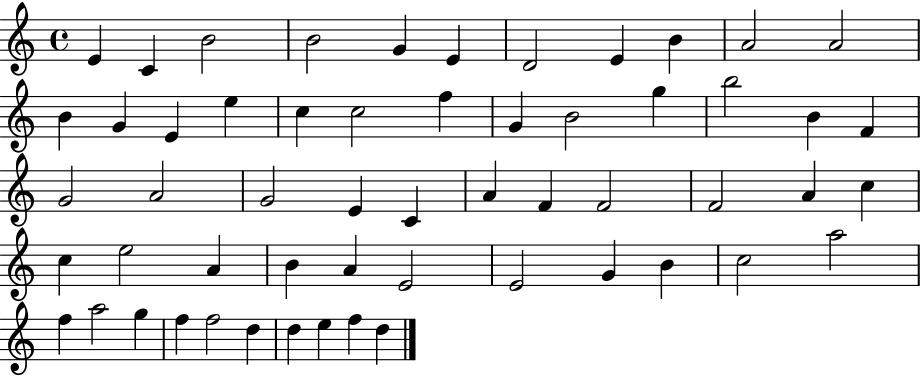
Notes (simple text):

E4/q C4/q B4/h B4/h G4/q E4/q D4/h E4/q B4/q A4/h A4/h B4/q G4/q E4/q E5/q C5/q C5/h F5/q G4/q B4/h G5/q B5/h B4/q F4/q G4/h A4/h G4/h E4/q C4/q A4/q F4/q F4/h F4/h A4/q C5/q C5/q E5/h A4/q B4/q A4/q E4/h E4/h G4/q B4/q C5/h A5/h F5/q A5/h G5/q F5/q F5/h D5/q D5/q E5/q F5/q D5/q